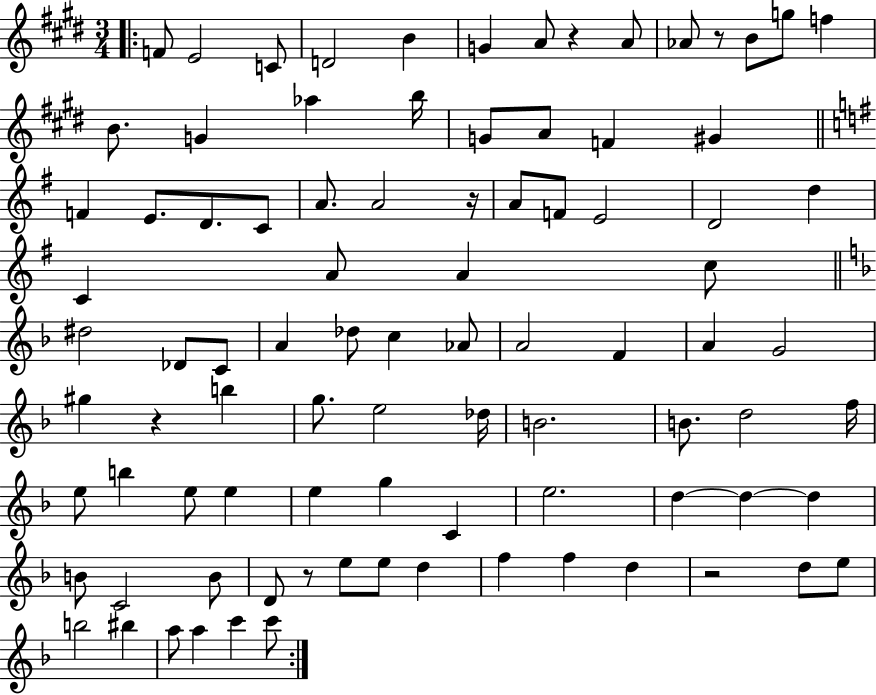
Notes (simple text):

F4/e E4/h C4/e D4/h B4/q G4/q A4/e R/q A4/e Ab4/e R/e B4/e G5/e F5/q B4/e. G4/q Ab5/q B5/s G4/e A4/e F4/q G#4/q F4/q E4/e. D4/e. C4/e A4/e. A4/h R/s A4/e F4/e E4/h D4/h D5/q C4/q A4/e A4/q C5/e D#5/h Db4/e C4/e A4/q Db5/e C5/q Ab4/e A4/h F4/q A4/q G4/h G#5/q R/q B5/q G5/e. E5/h Db5/s B4/h. B4/e. D5/h F5/s E5/e B5/q E5/e E5/q E5/q G5/q C4/q E5/h. D5/q D5/q D5/q B4/e C4/h B4/e D4/e R/e E5/e E5/e D5/q F5/q F5/q D5/q R/h D5/e E5/e B5/h B#5/q A5/e A5/q C6/q C6/e